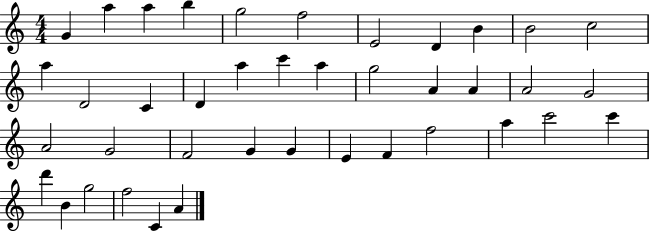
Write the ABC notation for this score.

X:1
T:
M:4/4
L:1/8
K:C
G2 a2 a2 b2 | g4 f4 | E4 D2 B2 | B4 c4 |
a2 D4 C2 | D2 a2 c'2 a2 | g4 A2 A2 | A4 G4 |
A4 G4 | F4 G2 G2 | E2 F2 f4 | a2 c'4 c'2 |
d'2 B2 g4 | f4 C2 A2 |]